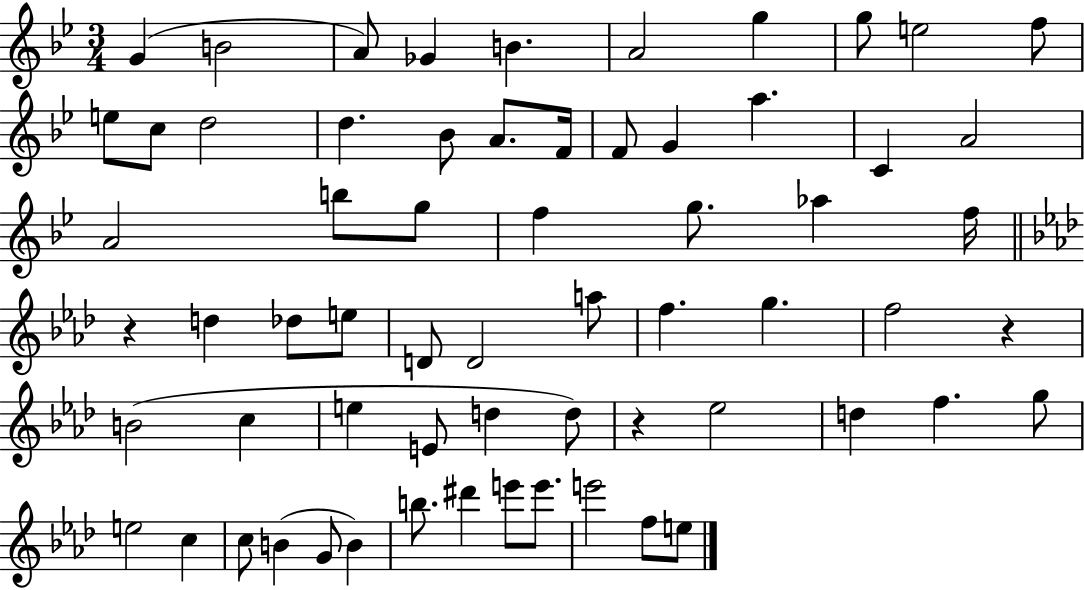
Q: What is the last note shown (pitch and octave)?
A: E5